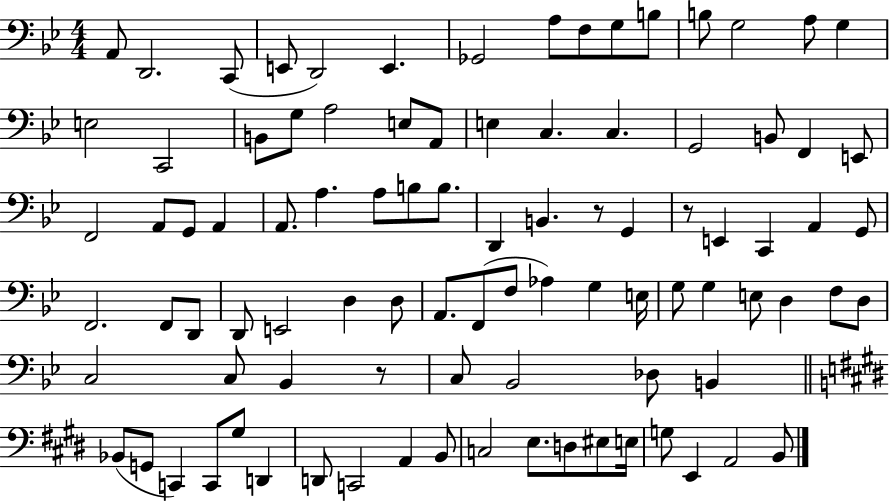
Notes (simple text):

A2/e D2/h. C2/e E2/e D2/h E2/q. Gb2/h A3/e F3/e G3/e B3/e B3/e G3/h A3/e G3/q E3/h C2/h B2/e G3/e A3/h E3/e A2/e E3/q C3/q. C3/q. G2/h B2/e F2/q E2/e F2/h A2/e G2/e A2/q A2/e. A3/q. A3/e B3/e B3/e. D2/q B2/q. R/e G2/q R/e E2/q C2/q A2/q G2/e F2/h. F2/e D2/e D2/e E2/h D3/q D3/e A2/e. F2/e F3/e Ab3/q G3/q E3/s G3/e G3/q E3/e D3/q F3/e D3/e C3/h C3/e Bb2/q R/e C3/e Bb2/h Db3/e B2/q Bb2/e G2/e C2/q C2/e G#3/e D2/q D2/e C2/h A2/q B2/e C3/h E3/e. D3/e E#3/e E3/s G3/e E2/q A2/h B2/e